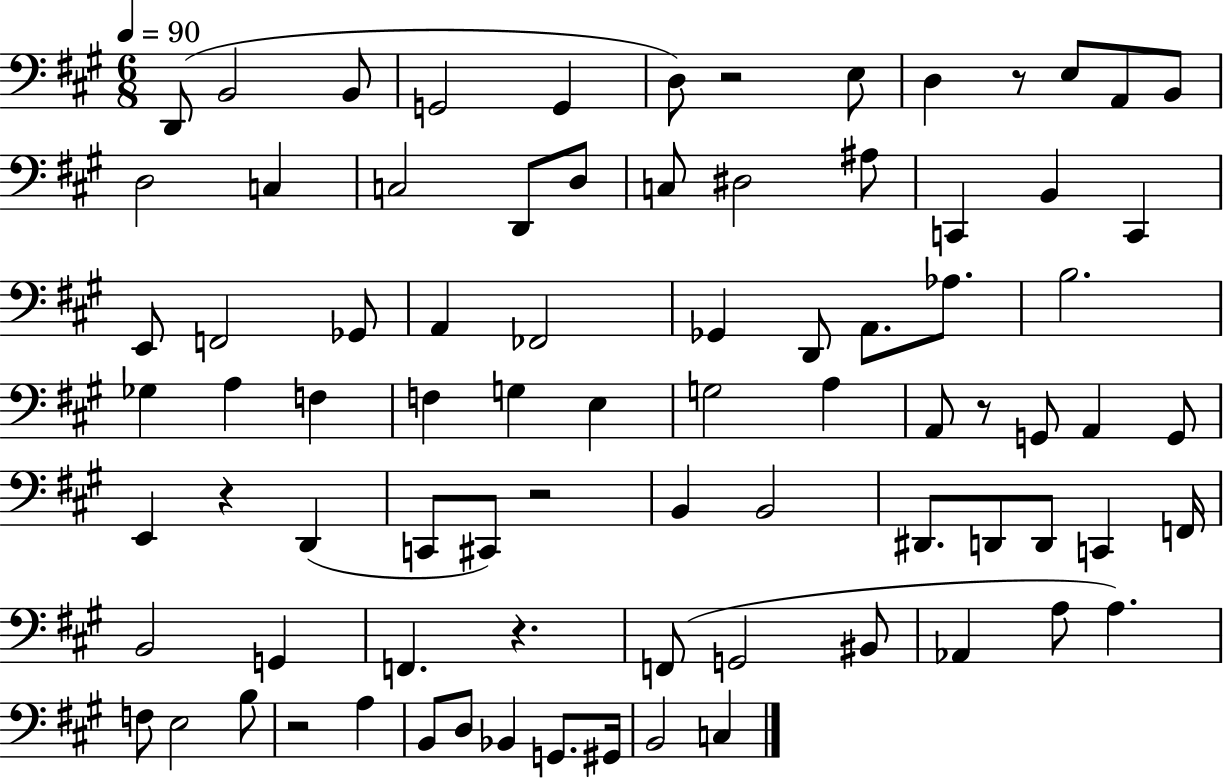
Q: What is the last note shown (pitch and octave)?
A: C3